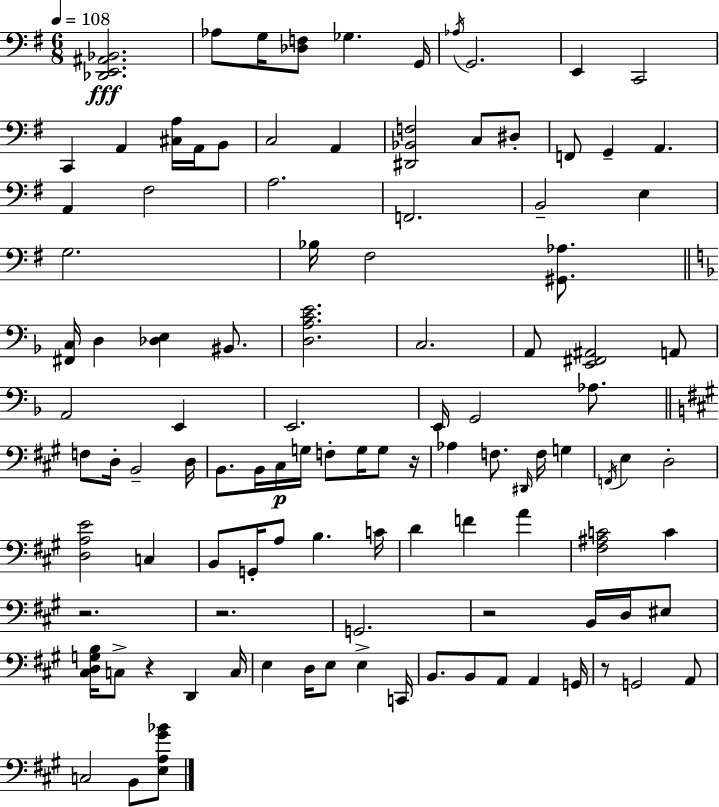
[Db2,E2,A#2,Bb2]/h. Ab3/e G3/s [Db3,F3]/e Gb3/q. G2/s {Ab3/s} G2/h. E2/q C2/h C2/q A2/q [C#3,A3]/s A2/s B2/e C3/h A2/q [D#2,Bb2,F3]/h C3/e D#3/e F2/e G2/q A2/q. A2/q F#3/h A3/h. F2/h. B2/h E3/q G3/h. Bb3/s F#3/h [G#2,Ab3]/e. [F#2,C3]/s D3/q [Db3,E3]/q B#2/e. [D3,A3,C4,E4]/h. C3/h. A2/e [E2,F#2,A#2]/h A2/e A2/h E2/q E2/h. E2/s G2/h Ab3/e. F3/e D3/s B2/h D3/s B2/e. B2/s C#3/s G3/s F3/e G3/s G3/e R/s Ab3/q F3/e. {D#2/s} F3/s G3/q {F2/s} E3/q D3/h [D3,A3,E4]/h C3/q B2/e G2/s A3/e B3/q. C4/s D4/q F4/q A4/q [F#3,A#3,C4]/h C4/q R/h. R/h. G2/h. R/h B2/s D3/s E#3/e [C#3,D3,G3,B3]/s C3/e R/q D2/q C3/s E3/q D3/s E3/e E3/q C2/s B2/e. B2/e A2/e A2/q G2/s R/e G2/h A2/e C3/h B2/e [E3,A3,G#4,Bb4]/e